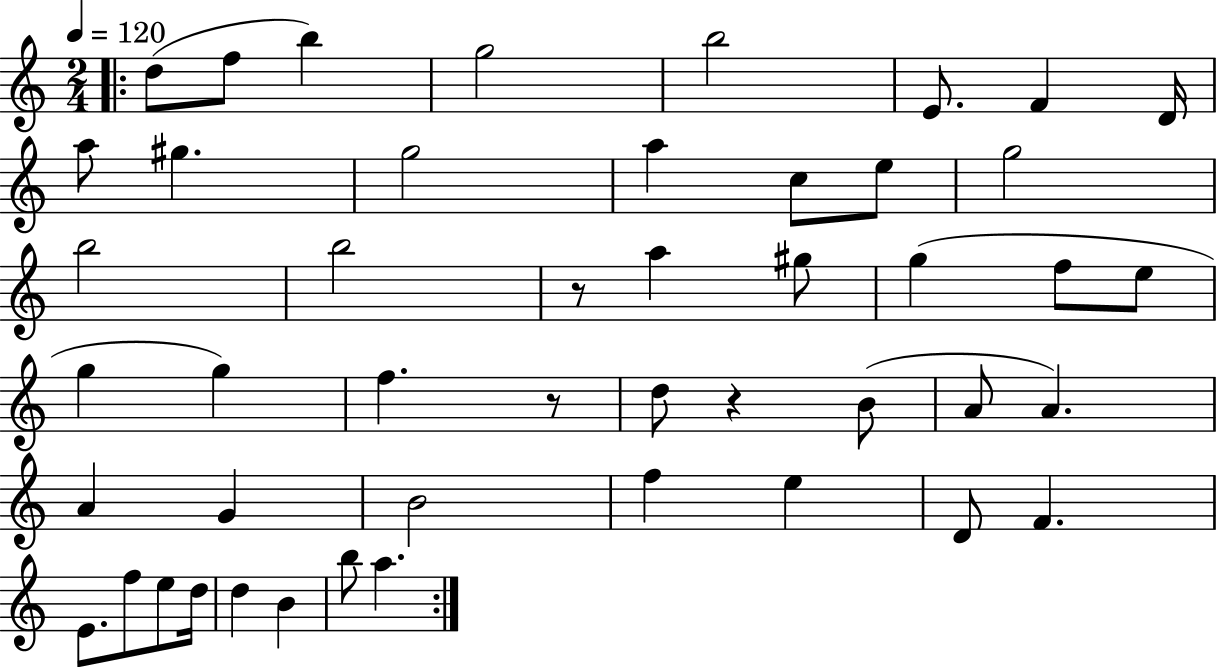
D5/e F5/e B5/q G5/h B5/h E4/e. F4/q D4/s A5/e G#5/q. G5/h A5/q C5/e E5/e G5/h B5/h B5/h R/e A5/q G#5/e G5/q F5/e E5/e G5/q G5/q F5/q. R/e D5/e R/q B4/e A4/e A4/q. A4/q G4/q B4/h F5/q E5/q D4/e F4/q. E4/e. F5/e E5/e D5/s D5/q B4/q B5/e A5/q.